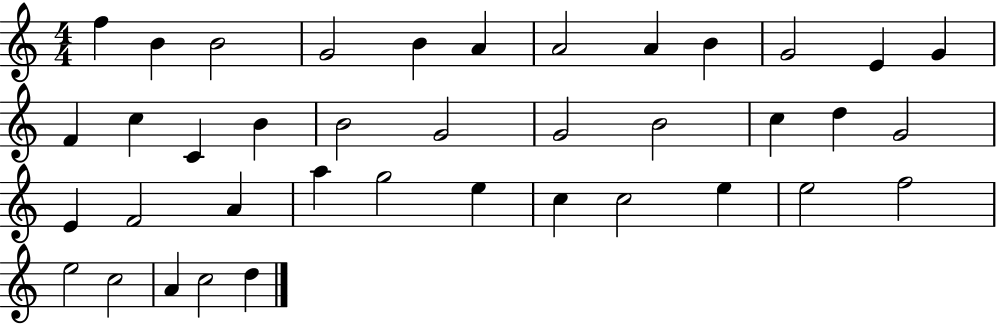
{
  \clef treble
  \numericTimeSignature
  \time 4/4
  \key c \major
  f''4 b'4 b'2 | g'2 b'4 a'4 | a'2 a'4 b'4 | g'2 e'4 g'4 | \break f'4 c''4 c'4 b'4 | b'2 g'2 | g'2 b'2 | c''4 d''4 g'2 | \break e'4 f'2 a'4 | a''4 g''2 e''4 | c''4 c''2 e''4 | e''2 f''2 | \break e''2 c''2 | a'4 c''2 d''4 | \bar "|."
}